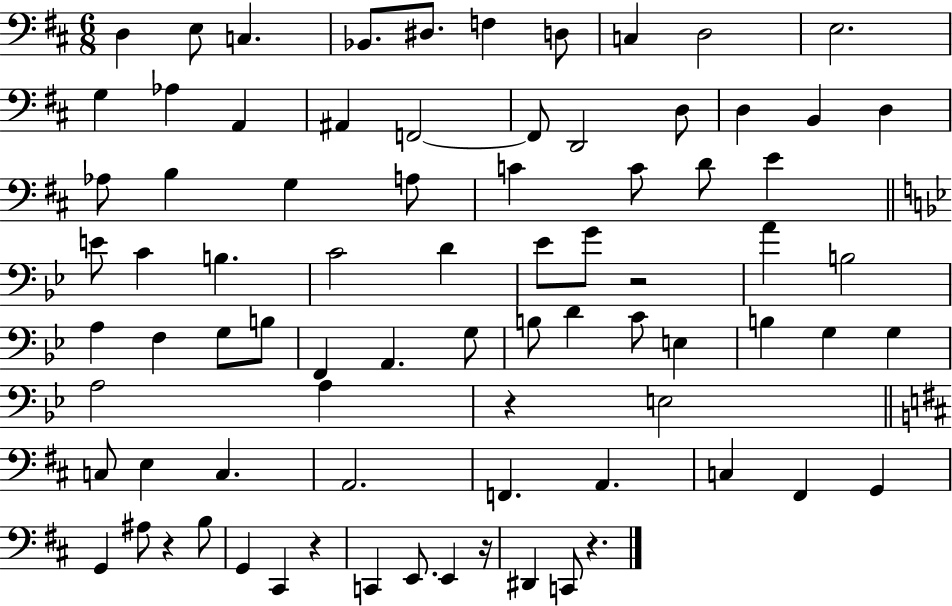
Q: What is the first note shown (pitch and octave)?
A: D3